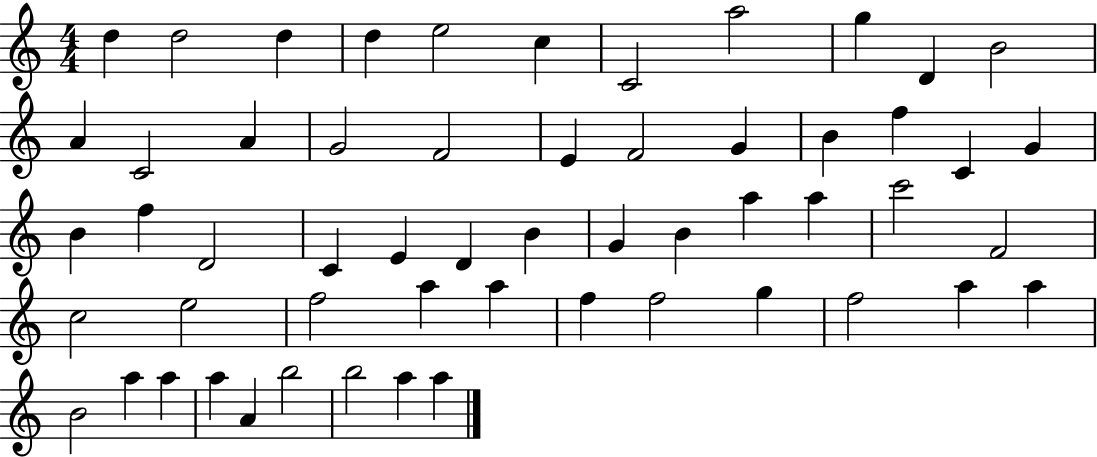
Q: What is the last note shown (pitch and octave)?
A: A5